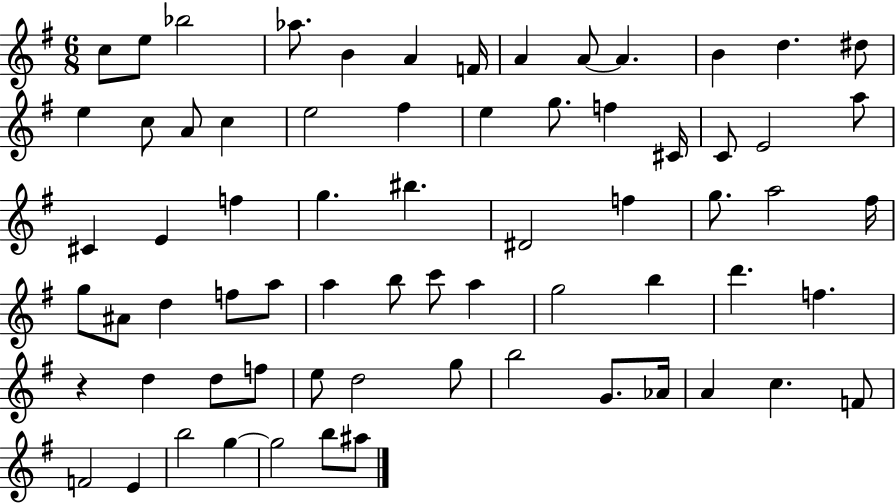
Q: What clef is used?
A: treble